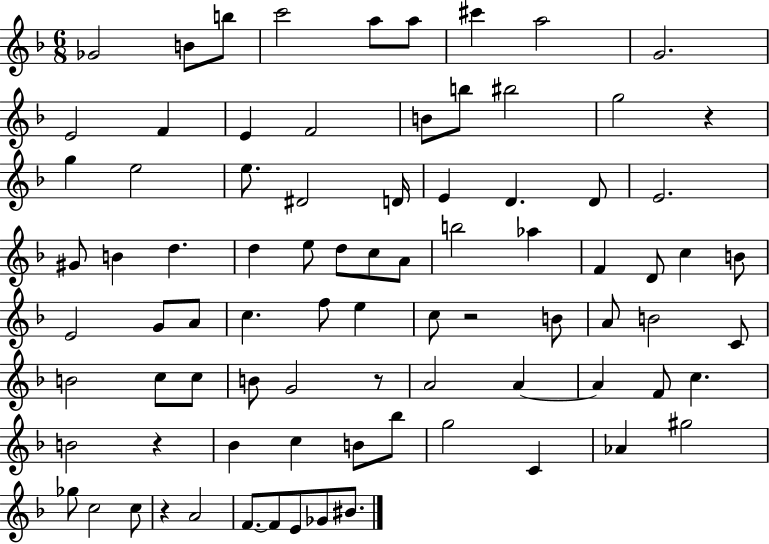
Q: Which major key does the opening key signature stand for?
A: F major